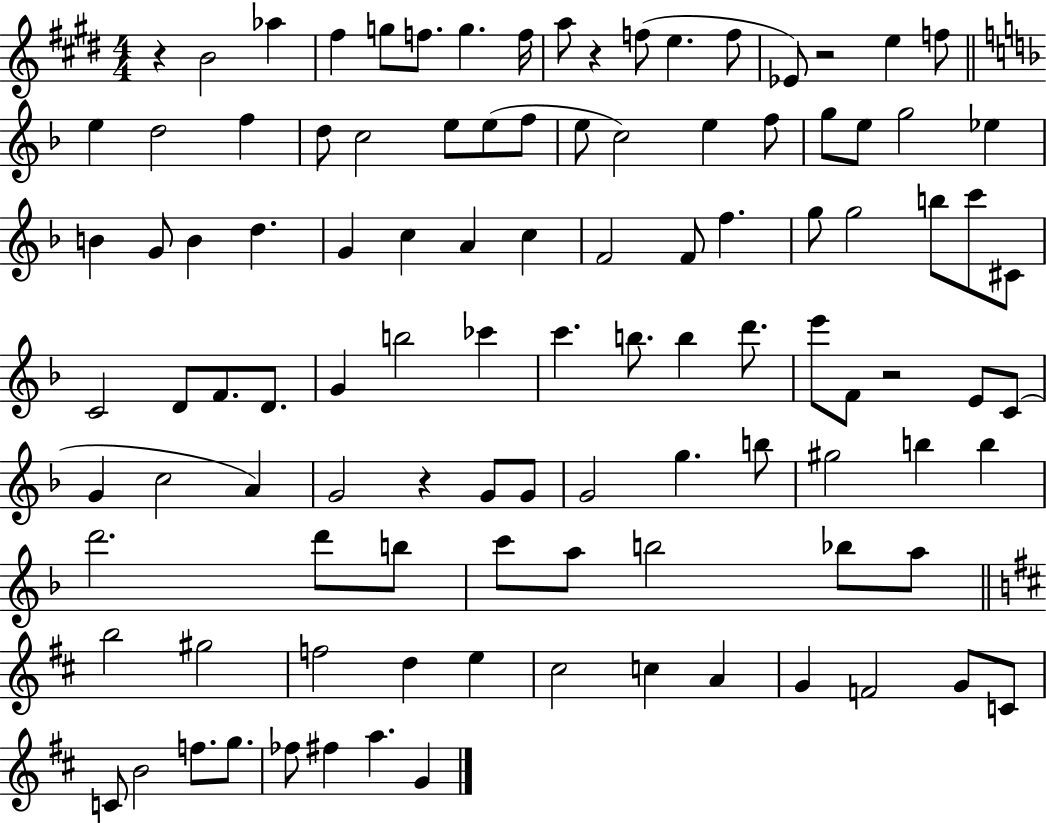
R/q B4/h Ab5/q F#5/q G5/e F5/e. G5/q. F5/s A5/e R/q F5/e E5/q. F5/e Eb4/e R/h E5/q F5/e E5/q D5/h F5/q D5/e C5/h E5/e E5/e F5/e E5/e C5/h E5/q F5/e G5/e E5/e G5/h Eb5/q B4/q G4/e B4/q D5/q. G4/q C5/q A4/q C5/q F4/h F4/e F5/q. G5/e G5/h B5/e C6/e C#4/e C4/h D4/e F4/e. D4/e. G4/q B5/h Cb6/q C6/q. B5/e. B5/q D6/e. E6/e F4/e R/h E4/e C4/e G4/q C5/h A4/q G4/h R/q G4/e G4/e G4/h G5/q. B5/e G#5/h B5/q B5/q D6/h. D6/e B5/e C6/e A5/e B5/h Bb5/e A5/e B5/h G#5/h F5/h D5/q E5/q C#5/h C5/q A4/q G4/q F4/h G4/e C4/e C4/e B4/h F5/e. G5/e. Fb5/e F#5/q A5/q. G4/q